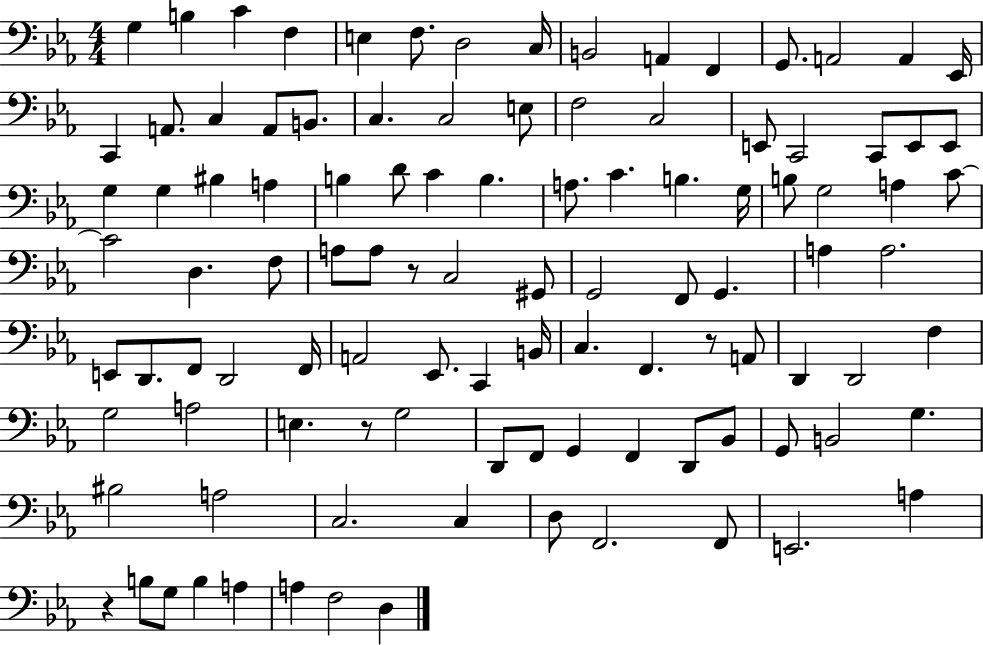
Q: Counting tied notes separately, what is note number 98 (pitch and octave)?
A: B3